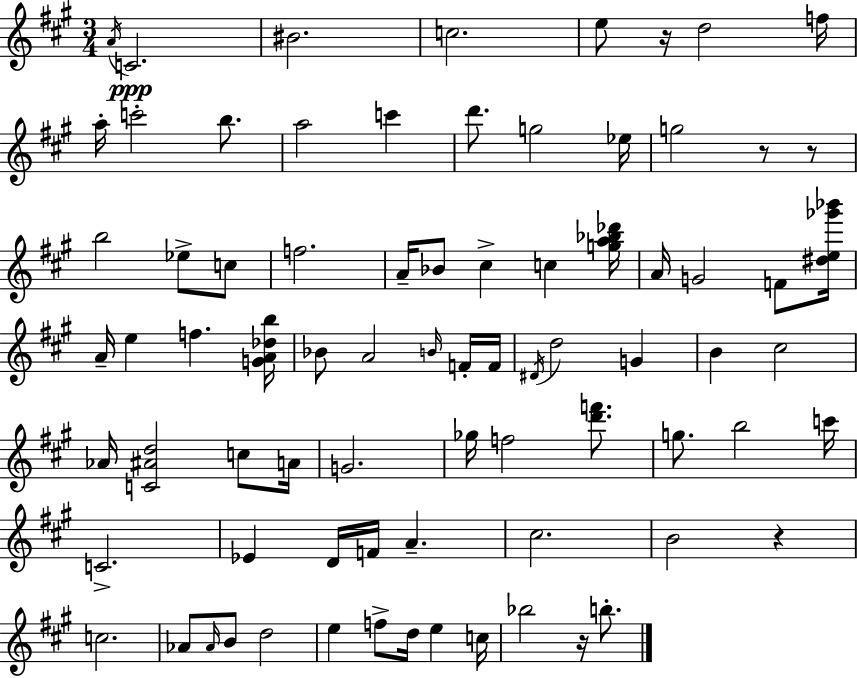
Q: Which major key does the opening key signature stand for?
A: A major